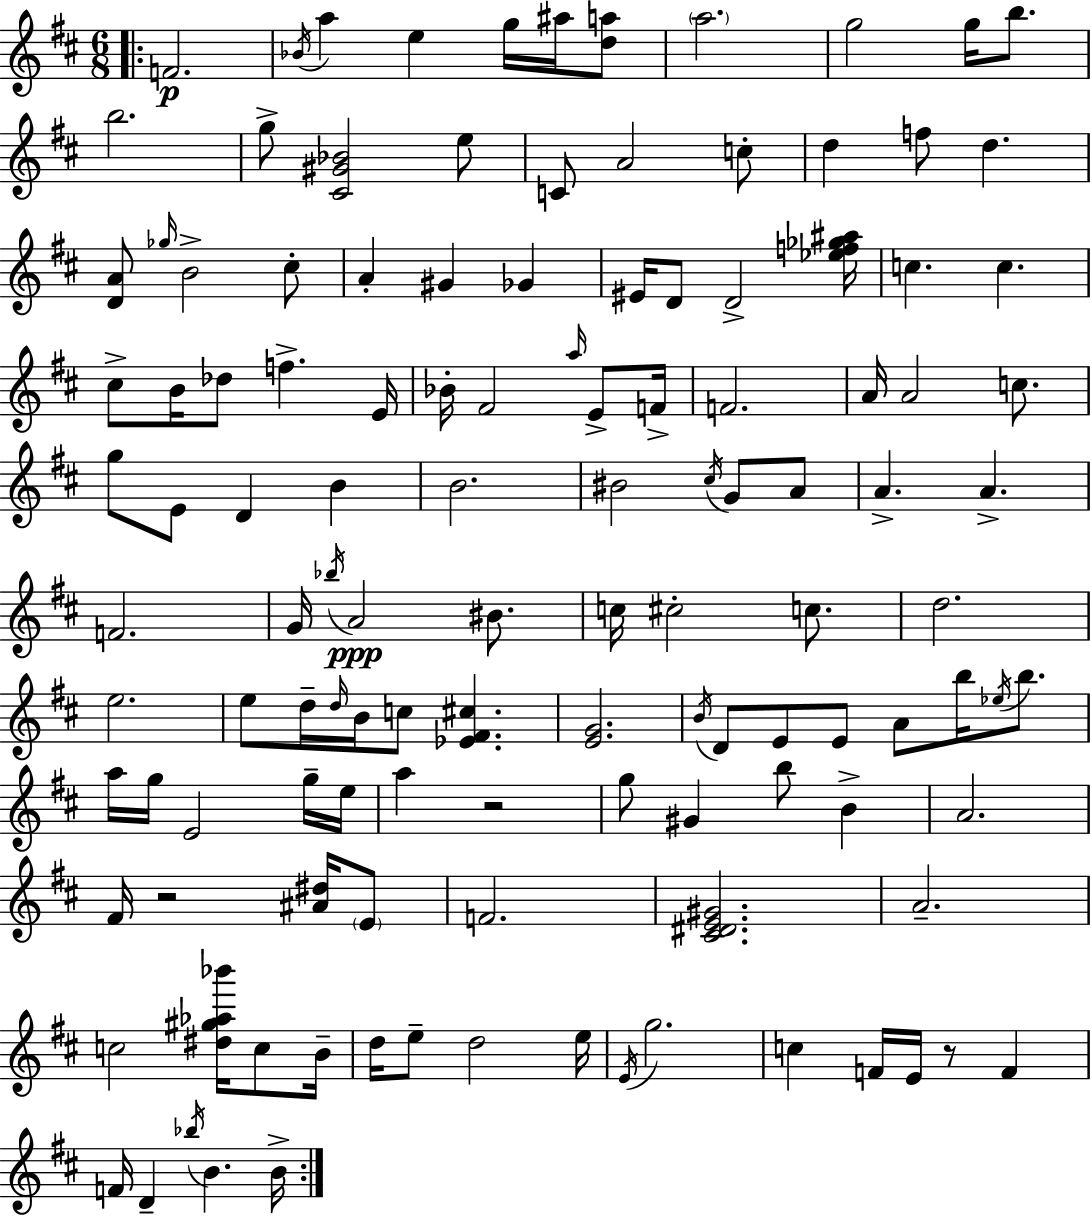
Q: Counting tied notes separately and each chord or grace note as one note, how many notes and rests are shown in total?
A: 123